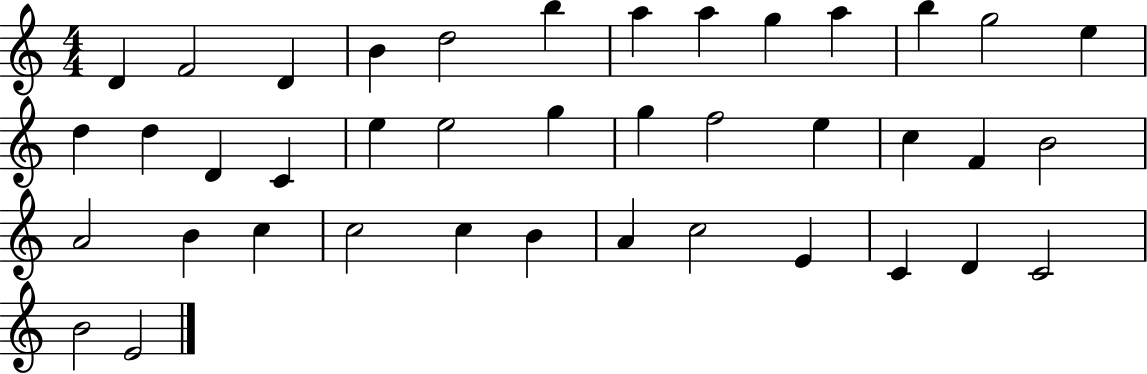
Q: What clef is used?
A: treble